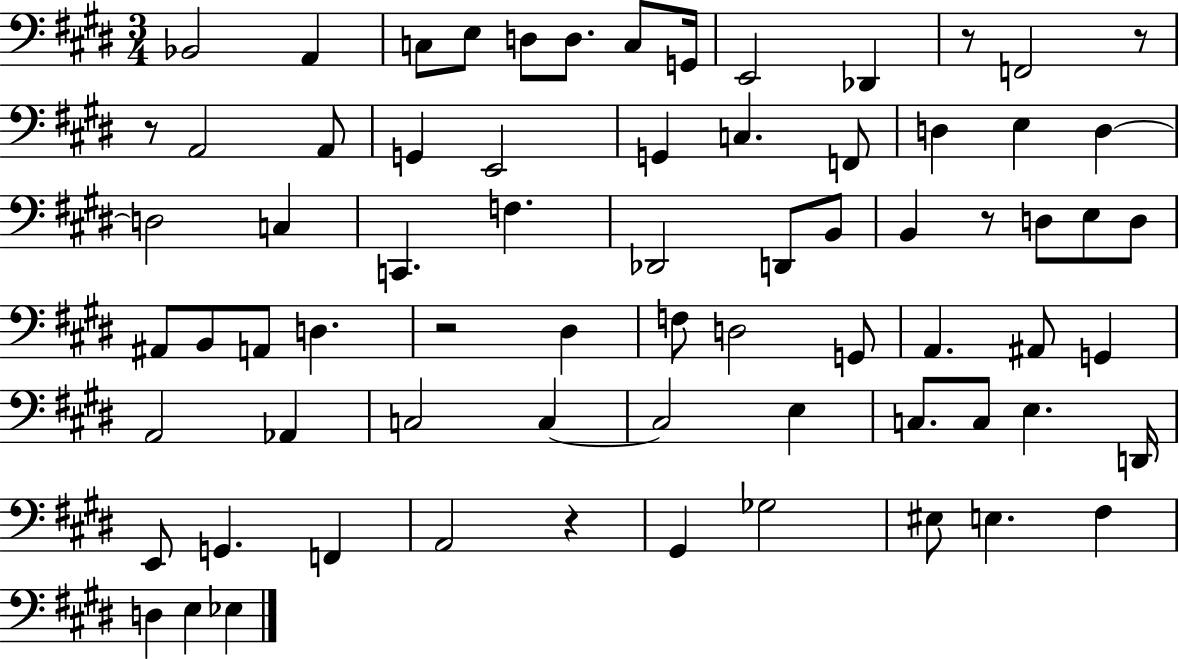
Bb2/h A2/q C3/e E3/e D3/e D3/e. C3/e G2/s E2/h Db2/q R/e F2/h R/e R/e A2/h A2/e G2/q E2/h G2/q C3/q. F2/e D3/q E3/q D3/q D3/h C3/q C2/q. F3/q. Db2/h D2/e B2/e B2/q R/e D3/e E3/e D3/e A#2/e B2/e A2/e D3/q. R/h D#3/q F3/e D3/h G2/e A2/q. A#2/e G2/q A2/h Ab2/q C3/h C3/q C3/h E3/q C3/e. C3/e E3/q. D2/s E2/e G2/q. F2/q A2/h R/q G#2/q Gb3/h E#3/e E3/q. F#3/q D3/q E3/q Eb3/q